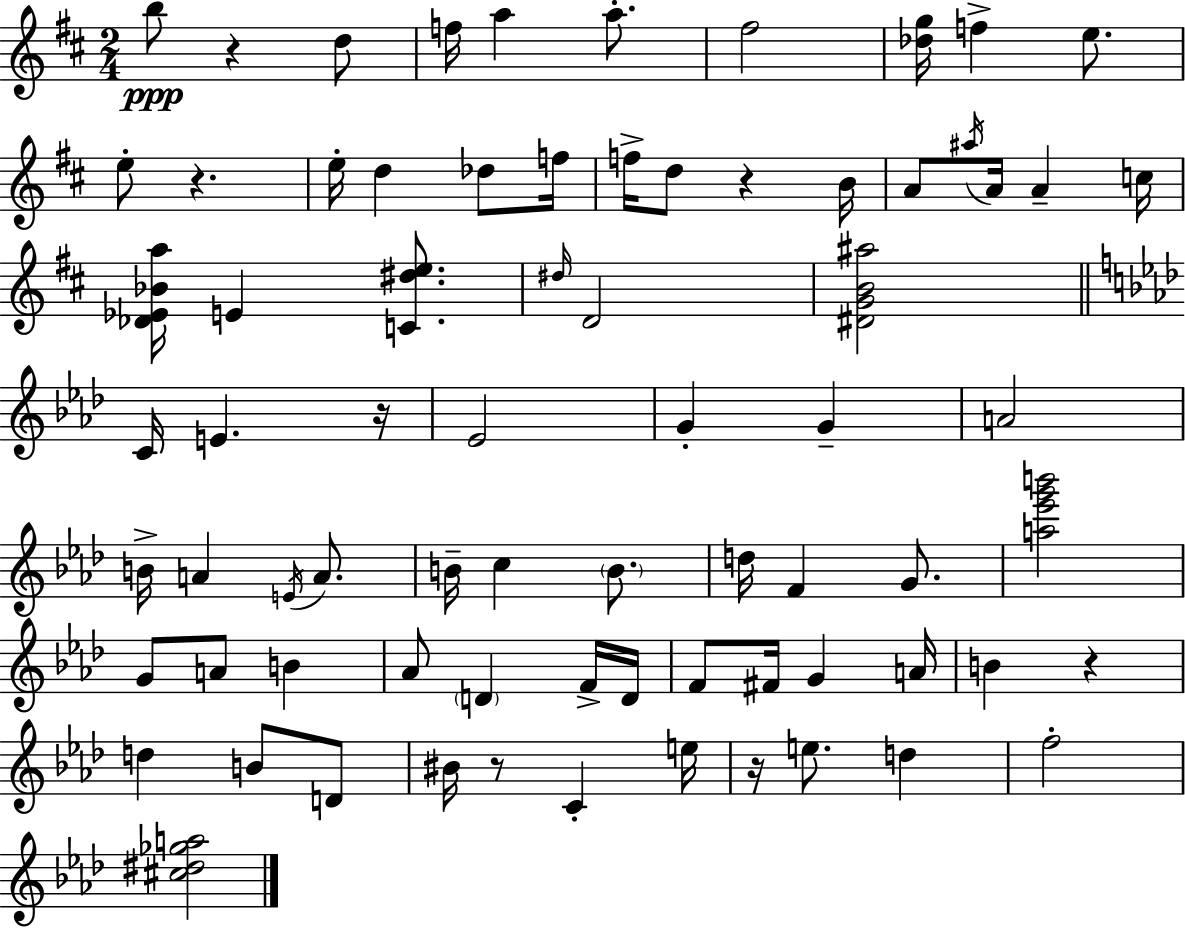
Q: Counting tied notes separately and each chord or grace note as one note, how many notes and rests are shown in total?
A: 74